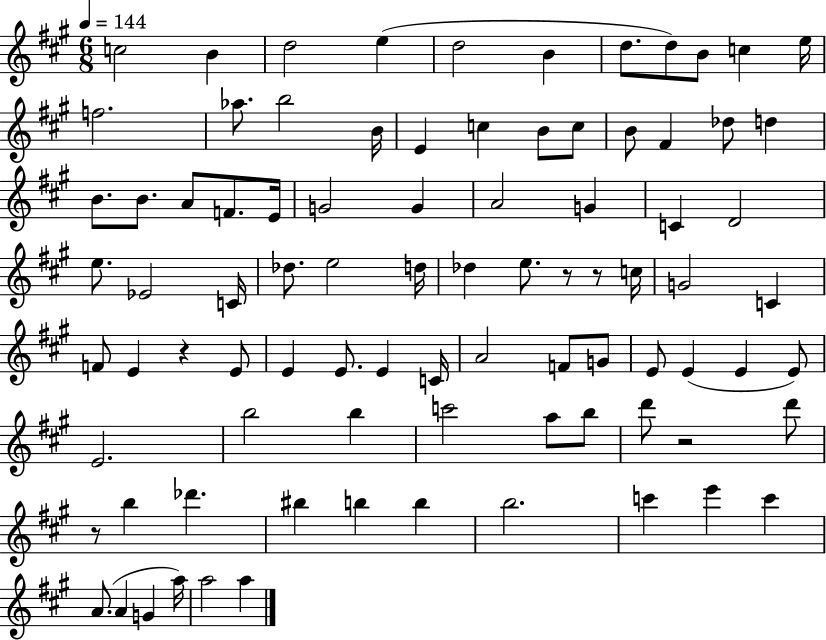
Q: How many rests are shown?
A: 5